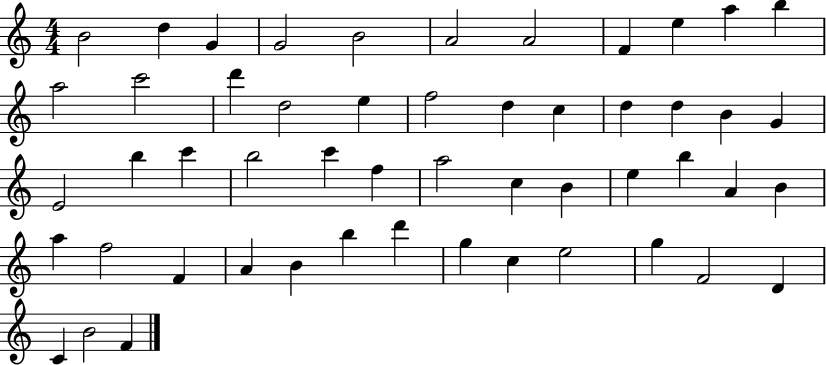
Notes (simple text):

B4/h D5/q G4/q G4/h B4/h A4/h A4/h F4/q E5/q A5/q B5/q A5/h C6/h D6/q D5/h E5/q F5/h D5/q C5/q D5/q D5/q B4/q G4/q E4/h B5/q C6/q B5/h C6/q F5/q A5/h C5/q B4/q E5/q B5/q A4/q B4/q A5/q F5/h F4/q A4/q B4/q B5/q D6/q G5/q C5/q E5/h G5/q F4/h D4/q C4/q B4/h F4/q